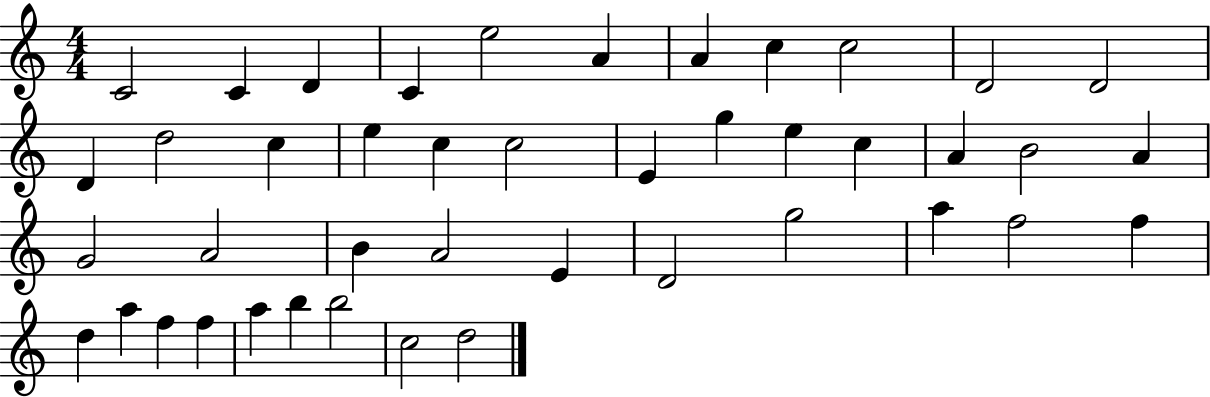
X:1
T:
M:4/4
L:1/8
K:C
C4 C2 D2 | C2 e4 A2 | A2 c2 c4 | D4 D4 |
D2 d4 c2 | e2 c2 c4 | E2 g2 e2 c2 | A2 B4 A2 |
G4 A4 | B2 A4 E2 | D4 g4 | a2 f4 f2 |
d2 a2 f2 f2 | a2 b2 b4 | c4 d4 |]